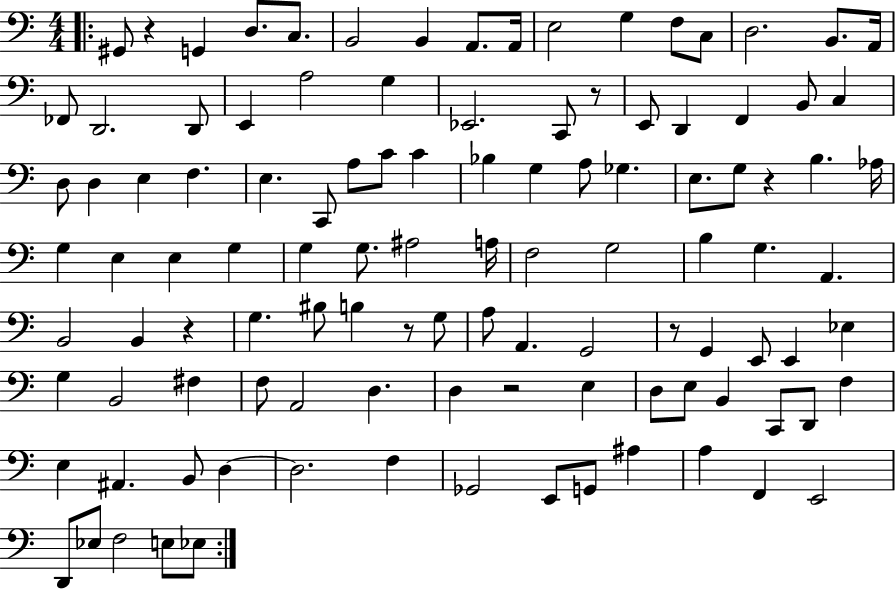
{
  \clef bass
  \numericTimeSignature
  \time 4/4
  \key c \major
  \repeat volta 2 { \bar ".|:" gis,8 r4 g,4 d8. c8. | b,2 b,4 a,8. a,16 | e2 g4 f8 c8 | d2. b,8. a,16 | \break fes,8 d,2. d,8 | e,4 a2 g4 | ees,2. c,8 r8 | e,8 d,4 f,4 b,8 c4 | \break d8 d4 e4 f4. | e4. c,8 a8 c'8 c'4 | bes4 g4 a8 ges4. | e8. g8 r4 b4. aes16 | \break g4 e4 e4 g4 | g4 g8. ais2 a16 | f2 g2 | b4 g4. a,4. | \break b,2 b,4 r4 | g4. bis8 b4 r8 g8 | a8 a,4. g,2 | r8 g,4 e,8 e,4 ees4 | \break g4 b,2 fis4 | f8 a,2 d4. | d4 r2 e4 | d8 e8 b,4 c,8 d,8 f4 | \break e4 ais,4. b,8 d4~ | d2. f4 | ges,2 e,8 g,8 ais4 | a4 f,4 e,2 | \break d,8 ees8 f2 e8 ees8 | }
}